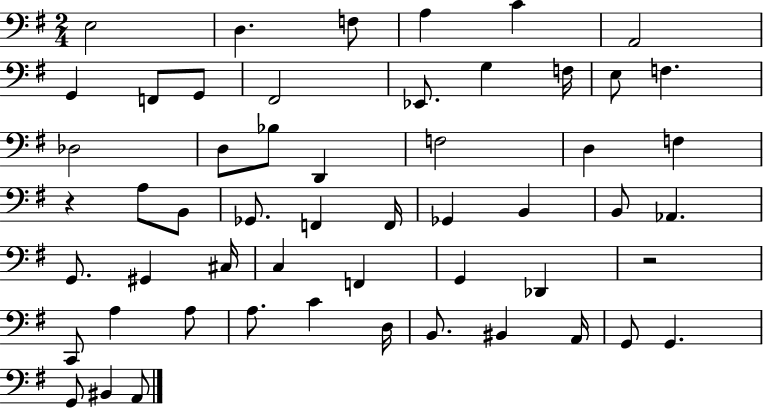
{
  \clef bass
  \numericTimeSignature
  \time 2/4
  \key g \major
  e2 | d4. f8 | a4 c'4 | a,2 | \break g,4 f,8 g,8 | fis,2 | ees,8. g4 f16 | e8 f4. | \break des2 | d8 bes8 d,4 | f2 | d4 f4 | \break r4 a8 b,8 | ges,8. f,4 f,16 | ges,4 b,4 | b,8 aes,4. | \break g,8. gis,4 cis16 | c4 f,4 | g,4 des,4 | r2 | \break c,8 a4 a8 | a8. c'4 d16 | b,8. bis,4 a,16 | g,8 g,4. | \break g,8 bis,4 a,8 | \bar "|."
}